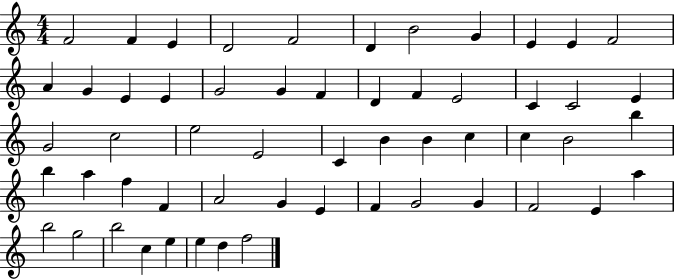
{
  \clef treble
  \numericTimeSignature
  \time 4/4
  \key c \major
  f'2 f'4 e'4 | d'2 f'2 | d'4 b'2 g'4 | e'4 e'4 f'2 | \break a'4 g'4 e'4 e'4 | g'2 g'4 f'4 | d'4 f'4 e'2 | c'4 c'2 e'4 | \break g'2 c''2 | e''2 e'2 | c'4 b'4 b'4 c''4 | c''4 b'2 b''4 | \break b''4 a''4 f''4 f'4 | a'2 g'4 e'4 | f'4 g'2 g'4 | f'2 e'4 a''4 | \break b''2 g''2 | b''2 c''4 e''4 | e''4 d''4 f''2 | \bar "|."
}